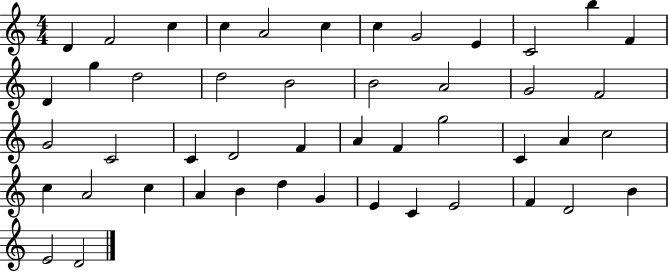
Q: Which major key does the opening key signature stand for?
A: C major